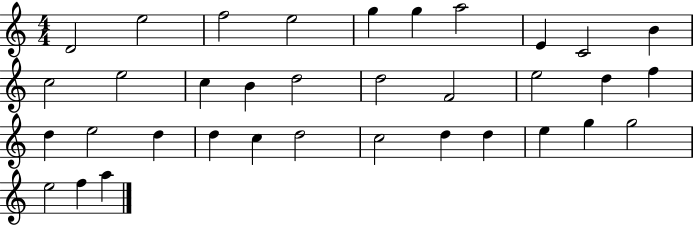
{
  \clef treble
  \numericTimeSignature
  \time 4/4
  \key c \major
  d'2 e''2 | f''2 e''2 | g''4 g''4 a''2 | e'4 c'2 b'4 | \break c''2 e''2 | c''4 b'4 d''2 | d''2 f'2 | e''2 d''4 f''4 | \break d''4 e''2 d''4 | d''4 c''4 d''2 | c''2 d''4 d''4 | e''4 g''4 g''2 | \break e''2 f''4 a''4 | \bar "|."
}